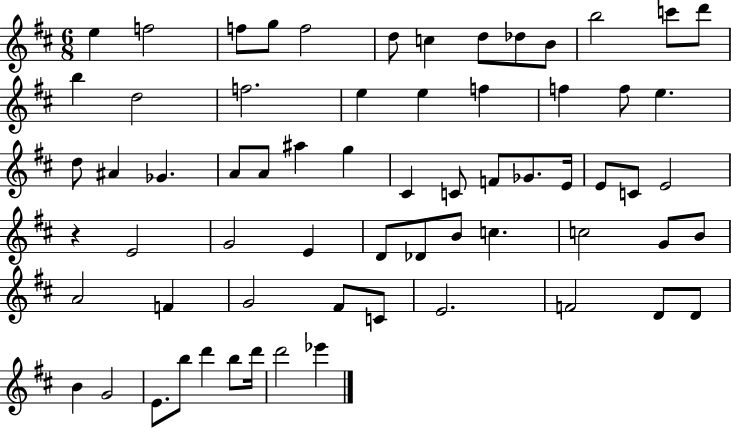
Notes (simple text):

E5/q F5/h F5/e G5/e F5/h D5/e C5/q D5/e Db5/e B4/e B5/h C6/e D6/e B5/q D5/h F5/h. E5/q E5/q F5/q F5/q F5/e E5/q. D5/e A#4/q Gb4/q. A4/e A4/e A#5/q G5/q C#4/q C4/e F4/e Gb4/e. E4/s E4/e C4/e E4/h R/q E4/h G4/h E4/q D4/e Db4/e B4/e C5/q. C5/h G4/e B4/e A4/h F4/q G4/h F#4/e C4/e E4/h. F4/h D4/e D4/e B4/q G4/h E4/e. B5/e D6/q B5/e D6/s D6/h Eb6/q